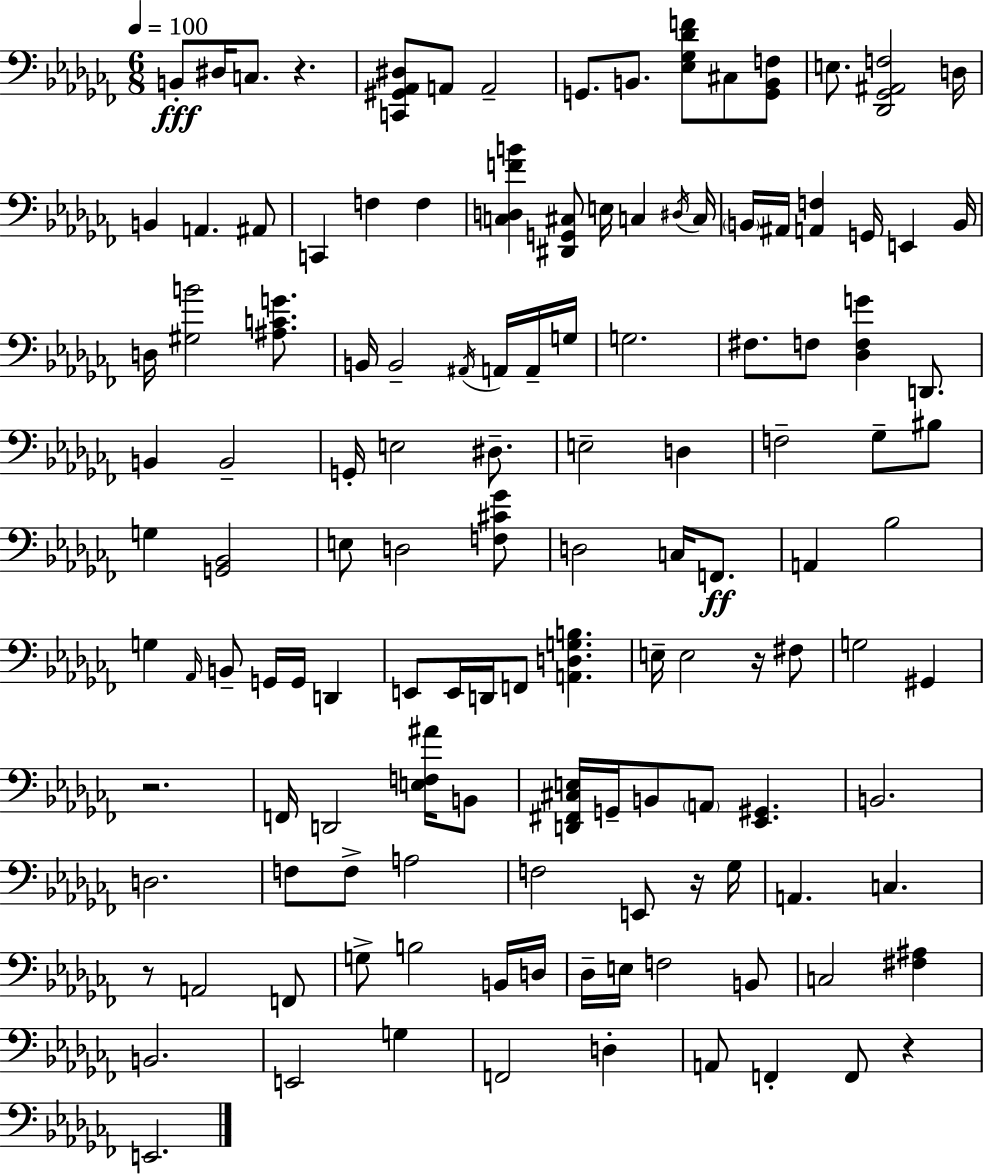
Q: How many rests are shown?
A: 6